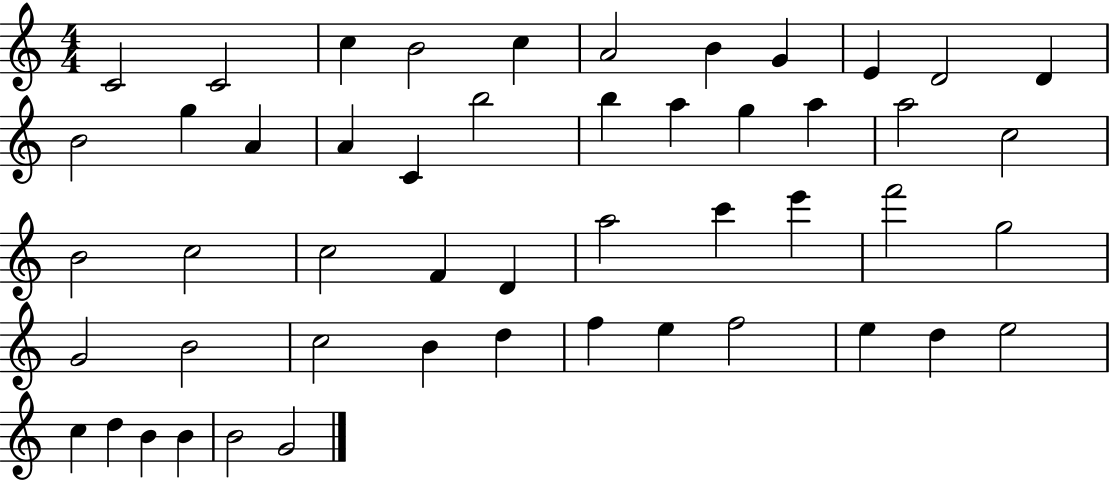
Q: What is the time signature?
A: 4/4